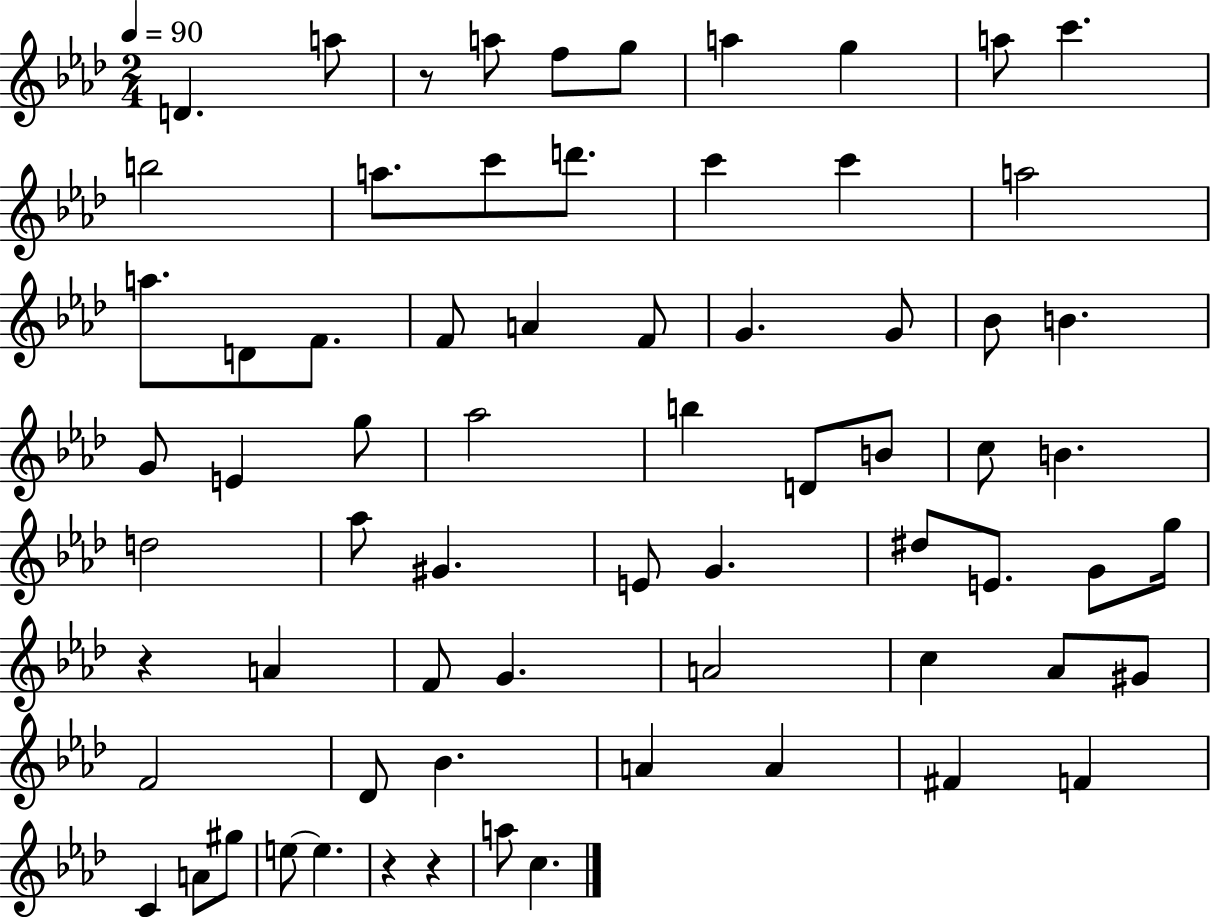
X:1
T:
M:2/4
L:1/8
Q:1/4=90
K:Ab
=D3 =a | z =a f g | =a2 g2 | =a c'3 |
=b4 | =a3/2 c' =d'3/2 | c'2 c'2 | =a4 |
=a3/2 =D F3/2 | F =A2 F | G3 G | B =B3 |
G =E2 g | a4 | =b2 =D =B | c =B3 |
=d4 | a ^G3 | =E G3 | ^d =E3/2 G g/2 |
z2 =A2 | F G3 | =A4 | c2 A ^G |
F4 | D B3 | =A2 =A2 | ^F2 =F2 |
C2 =A ^g | =e- =e3 | z2 z2 | =a c3 |]